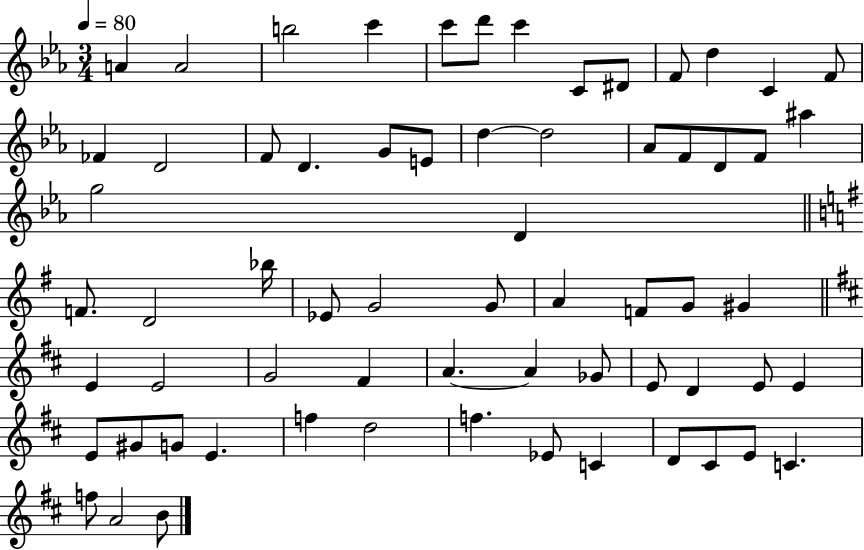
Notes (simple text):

A4/q A4/h B5/h C6/q C6/e D6/e C6/q C4/e D#4/e F4/e D5/q C4/q F4/e Fb4/q D4/h F4/e D4/q. G4/e E4/e D5/q D5/h Ab4/e F4/e D4/e F4/e A#5/q G5/h D4/q F4/e. D4/h Bb5/s Eb4/e G4/h G4/e A4/q F4/e G4/e G#4/q E4/q E4/h G4/h F#4/q A4/q. A4/q Gb4/e E4/e D4/q E4/e E4/q E4/e G#4/e G4/e E4/q. F5/q D5/h F5/q. Eb4/e C4/q D4/e C#4/e E4/e C4/q. F5/e A4/h B4/e